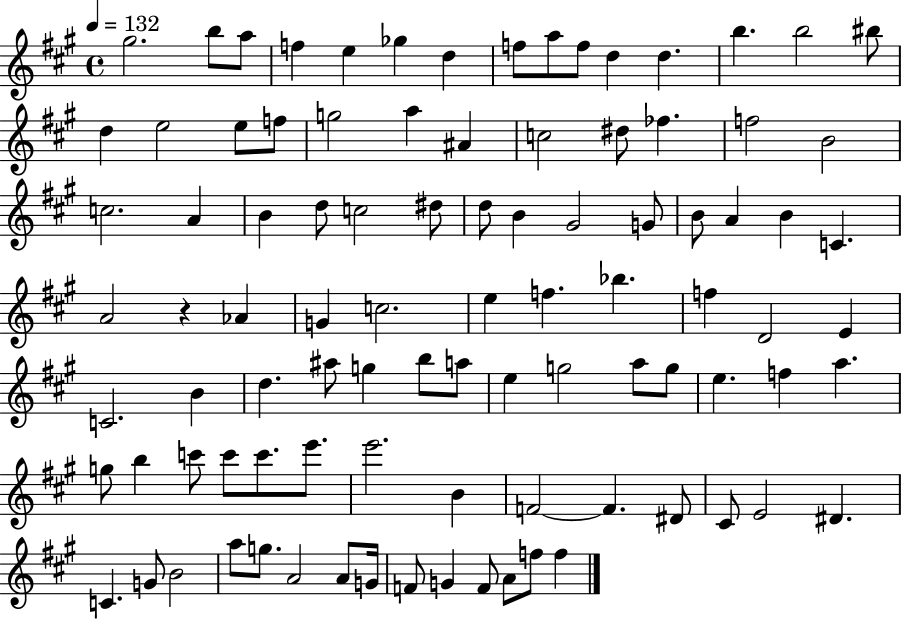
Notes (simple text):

G#5/h. B5/e A5/e F5/q E5/q Gb5/q D5/q F5/e A5/e F5/e D5/q D5/q. B5/q. B5/h B#5/e D5/q E5/h E5/e F5/e G5/h A5/q A#4/q C5/h D#5/e Fb5/q. F5/h B4/h C5/h. A4/q B4/q D5/e C5/h D#5/e D5/e B4/q G#4/h G4/e B4/e A4/q B4/q C4/q. A4/h R/q Ab4/q G4/q C5/h. E5/q F5/q. Bb5/q. F5/q D4/h E4/q C4/h. B4/q D5/q. A#5/e G5/q B5/e A5/e E5/q G5/h A5/e G5/e E5/q. F5/q A5/q. G5/e B5/q C6/e C6/e C6/e. E6/e. E6/h. B4/q F4/h F4/q. D#4/e C#4/e E4/h D#4/q. C4/q. G4/e B4/h A5/e G5/e. A4/h A4/e G4/s F4/e G4/q F4/e A4/e F5/e F5/q